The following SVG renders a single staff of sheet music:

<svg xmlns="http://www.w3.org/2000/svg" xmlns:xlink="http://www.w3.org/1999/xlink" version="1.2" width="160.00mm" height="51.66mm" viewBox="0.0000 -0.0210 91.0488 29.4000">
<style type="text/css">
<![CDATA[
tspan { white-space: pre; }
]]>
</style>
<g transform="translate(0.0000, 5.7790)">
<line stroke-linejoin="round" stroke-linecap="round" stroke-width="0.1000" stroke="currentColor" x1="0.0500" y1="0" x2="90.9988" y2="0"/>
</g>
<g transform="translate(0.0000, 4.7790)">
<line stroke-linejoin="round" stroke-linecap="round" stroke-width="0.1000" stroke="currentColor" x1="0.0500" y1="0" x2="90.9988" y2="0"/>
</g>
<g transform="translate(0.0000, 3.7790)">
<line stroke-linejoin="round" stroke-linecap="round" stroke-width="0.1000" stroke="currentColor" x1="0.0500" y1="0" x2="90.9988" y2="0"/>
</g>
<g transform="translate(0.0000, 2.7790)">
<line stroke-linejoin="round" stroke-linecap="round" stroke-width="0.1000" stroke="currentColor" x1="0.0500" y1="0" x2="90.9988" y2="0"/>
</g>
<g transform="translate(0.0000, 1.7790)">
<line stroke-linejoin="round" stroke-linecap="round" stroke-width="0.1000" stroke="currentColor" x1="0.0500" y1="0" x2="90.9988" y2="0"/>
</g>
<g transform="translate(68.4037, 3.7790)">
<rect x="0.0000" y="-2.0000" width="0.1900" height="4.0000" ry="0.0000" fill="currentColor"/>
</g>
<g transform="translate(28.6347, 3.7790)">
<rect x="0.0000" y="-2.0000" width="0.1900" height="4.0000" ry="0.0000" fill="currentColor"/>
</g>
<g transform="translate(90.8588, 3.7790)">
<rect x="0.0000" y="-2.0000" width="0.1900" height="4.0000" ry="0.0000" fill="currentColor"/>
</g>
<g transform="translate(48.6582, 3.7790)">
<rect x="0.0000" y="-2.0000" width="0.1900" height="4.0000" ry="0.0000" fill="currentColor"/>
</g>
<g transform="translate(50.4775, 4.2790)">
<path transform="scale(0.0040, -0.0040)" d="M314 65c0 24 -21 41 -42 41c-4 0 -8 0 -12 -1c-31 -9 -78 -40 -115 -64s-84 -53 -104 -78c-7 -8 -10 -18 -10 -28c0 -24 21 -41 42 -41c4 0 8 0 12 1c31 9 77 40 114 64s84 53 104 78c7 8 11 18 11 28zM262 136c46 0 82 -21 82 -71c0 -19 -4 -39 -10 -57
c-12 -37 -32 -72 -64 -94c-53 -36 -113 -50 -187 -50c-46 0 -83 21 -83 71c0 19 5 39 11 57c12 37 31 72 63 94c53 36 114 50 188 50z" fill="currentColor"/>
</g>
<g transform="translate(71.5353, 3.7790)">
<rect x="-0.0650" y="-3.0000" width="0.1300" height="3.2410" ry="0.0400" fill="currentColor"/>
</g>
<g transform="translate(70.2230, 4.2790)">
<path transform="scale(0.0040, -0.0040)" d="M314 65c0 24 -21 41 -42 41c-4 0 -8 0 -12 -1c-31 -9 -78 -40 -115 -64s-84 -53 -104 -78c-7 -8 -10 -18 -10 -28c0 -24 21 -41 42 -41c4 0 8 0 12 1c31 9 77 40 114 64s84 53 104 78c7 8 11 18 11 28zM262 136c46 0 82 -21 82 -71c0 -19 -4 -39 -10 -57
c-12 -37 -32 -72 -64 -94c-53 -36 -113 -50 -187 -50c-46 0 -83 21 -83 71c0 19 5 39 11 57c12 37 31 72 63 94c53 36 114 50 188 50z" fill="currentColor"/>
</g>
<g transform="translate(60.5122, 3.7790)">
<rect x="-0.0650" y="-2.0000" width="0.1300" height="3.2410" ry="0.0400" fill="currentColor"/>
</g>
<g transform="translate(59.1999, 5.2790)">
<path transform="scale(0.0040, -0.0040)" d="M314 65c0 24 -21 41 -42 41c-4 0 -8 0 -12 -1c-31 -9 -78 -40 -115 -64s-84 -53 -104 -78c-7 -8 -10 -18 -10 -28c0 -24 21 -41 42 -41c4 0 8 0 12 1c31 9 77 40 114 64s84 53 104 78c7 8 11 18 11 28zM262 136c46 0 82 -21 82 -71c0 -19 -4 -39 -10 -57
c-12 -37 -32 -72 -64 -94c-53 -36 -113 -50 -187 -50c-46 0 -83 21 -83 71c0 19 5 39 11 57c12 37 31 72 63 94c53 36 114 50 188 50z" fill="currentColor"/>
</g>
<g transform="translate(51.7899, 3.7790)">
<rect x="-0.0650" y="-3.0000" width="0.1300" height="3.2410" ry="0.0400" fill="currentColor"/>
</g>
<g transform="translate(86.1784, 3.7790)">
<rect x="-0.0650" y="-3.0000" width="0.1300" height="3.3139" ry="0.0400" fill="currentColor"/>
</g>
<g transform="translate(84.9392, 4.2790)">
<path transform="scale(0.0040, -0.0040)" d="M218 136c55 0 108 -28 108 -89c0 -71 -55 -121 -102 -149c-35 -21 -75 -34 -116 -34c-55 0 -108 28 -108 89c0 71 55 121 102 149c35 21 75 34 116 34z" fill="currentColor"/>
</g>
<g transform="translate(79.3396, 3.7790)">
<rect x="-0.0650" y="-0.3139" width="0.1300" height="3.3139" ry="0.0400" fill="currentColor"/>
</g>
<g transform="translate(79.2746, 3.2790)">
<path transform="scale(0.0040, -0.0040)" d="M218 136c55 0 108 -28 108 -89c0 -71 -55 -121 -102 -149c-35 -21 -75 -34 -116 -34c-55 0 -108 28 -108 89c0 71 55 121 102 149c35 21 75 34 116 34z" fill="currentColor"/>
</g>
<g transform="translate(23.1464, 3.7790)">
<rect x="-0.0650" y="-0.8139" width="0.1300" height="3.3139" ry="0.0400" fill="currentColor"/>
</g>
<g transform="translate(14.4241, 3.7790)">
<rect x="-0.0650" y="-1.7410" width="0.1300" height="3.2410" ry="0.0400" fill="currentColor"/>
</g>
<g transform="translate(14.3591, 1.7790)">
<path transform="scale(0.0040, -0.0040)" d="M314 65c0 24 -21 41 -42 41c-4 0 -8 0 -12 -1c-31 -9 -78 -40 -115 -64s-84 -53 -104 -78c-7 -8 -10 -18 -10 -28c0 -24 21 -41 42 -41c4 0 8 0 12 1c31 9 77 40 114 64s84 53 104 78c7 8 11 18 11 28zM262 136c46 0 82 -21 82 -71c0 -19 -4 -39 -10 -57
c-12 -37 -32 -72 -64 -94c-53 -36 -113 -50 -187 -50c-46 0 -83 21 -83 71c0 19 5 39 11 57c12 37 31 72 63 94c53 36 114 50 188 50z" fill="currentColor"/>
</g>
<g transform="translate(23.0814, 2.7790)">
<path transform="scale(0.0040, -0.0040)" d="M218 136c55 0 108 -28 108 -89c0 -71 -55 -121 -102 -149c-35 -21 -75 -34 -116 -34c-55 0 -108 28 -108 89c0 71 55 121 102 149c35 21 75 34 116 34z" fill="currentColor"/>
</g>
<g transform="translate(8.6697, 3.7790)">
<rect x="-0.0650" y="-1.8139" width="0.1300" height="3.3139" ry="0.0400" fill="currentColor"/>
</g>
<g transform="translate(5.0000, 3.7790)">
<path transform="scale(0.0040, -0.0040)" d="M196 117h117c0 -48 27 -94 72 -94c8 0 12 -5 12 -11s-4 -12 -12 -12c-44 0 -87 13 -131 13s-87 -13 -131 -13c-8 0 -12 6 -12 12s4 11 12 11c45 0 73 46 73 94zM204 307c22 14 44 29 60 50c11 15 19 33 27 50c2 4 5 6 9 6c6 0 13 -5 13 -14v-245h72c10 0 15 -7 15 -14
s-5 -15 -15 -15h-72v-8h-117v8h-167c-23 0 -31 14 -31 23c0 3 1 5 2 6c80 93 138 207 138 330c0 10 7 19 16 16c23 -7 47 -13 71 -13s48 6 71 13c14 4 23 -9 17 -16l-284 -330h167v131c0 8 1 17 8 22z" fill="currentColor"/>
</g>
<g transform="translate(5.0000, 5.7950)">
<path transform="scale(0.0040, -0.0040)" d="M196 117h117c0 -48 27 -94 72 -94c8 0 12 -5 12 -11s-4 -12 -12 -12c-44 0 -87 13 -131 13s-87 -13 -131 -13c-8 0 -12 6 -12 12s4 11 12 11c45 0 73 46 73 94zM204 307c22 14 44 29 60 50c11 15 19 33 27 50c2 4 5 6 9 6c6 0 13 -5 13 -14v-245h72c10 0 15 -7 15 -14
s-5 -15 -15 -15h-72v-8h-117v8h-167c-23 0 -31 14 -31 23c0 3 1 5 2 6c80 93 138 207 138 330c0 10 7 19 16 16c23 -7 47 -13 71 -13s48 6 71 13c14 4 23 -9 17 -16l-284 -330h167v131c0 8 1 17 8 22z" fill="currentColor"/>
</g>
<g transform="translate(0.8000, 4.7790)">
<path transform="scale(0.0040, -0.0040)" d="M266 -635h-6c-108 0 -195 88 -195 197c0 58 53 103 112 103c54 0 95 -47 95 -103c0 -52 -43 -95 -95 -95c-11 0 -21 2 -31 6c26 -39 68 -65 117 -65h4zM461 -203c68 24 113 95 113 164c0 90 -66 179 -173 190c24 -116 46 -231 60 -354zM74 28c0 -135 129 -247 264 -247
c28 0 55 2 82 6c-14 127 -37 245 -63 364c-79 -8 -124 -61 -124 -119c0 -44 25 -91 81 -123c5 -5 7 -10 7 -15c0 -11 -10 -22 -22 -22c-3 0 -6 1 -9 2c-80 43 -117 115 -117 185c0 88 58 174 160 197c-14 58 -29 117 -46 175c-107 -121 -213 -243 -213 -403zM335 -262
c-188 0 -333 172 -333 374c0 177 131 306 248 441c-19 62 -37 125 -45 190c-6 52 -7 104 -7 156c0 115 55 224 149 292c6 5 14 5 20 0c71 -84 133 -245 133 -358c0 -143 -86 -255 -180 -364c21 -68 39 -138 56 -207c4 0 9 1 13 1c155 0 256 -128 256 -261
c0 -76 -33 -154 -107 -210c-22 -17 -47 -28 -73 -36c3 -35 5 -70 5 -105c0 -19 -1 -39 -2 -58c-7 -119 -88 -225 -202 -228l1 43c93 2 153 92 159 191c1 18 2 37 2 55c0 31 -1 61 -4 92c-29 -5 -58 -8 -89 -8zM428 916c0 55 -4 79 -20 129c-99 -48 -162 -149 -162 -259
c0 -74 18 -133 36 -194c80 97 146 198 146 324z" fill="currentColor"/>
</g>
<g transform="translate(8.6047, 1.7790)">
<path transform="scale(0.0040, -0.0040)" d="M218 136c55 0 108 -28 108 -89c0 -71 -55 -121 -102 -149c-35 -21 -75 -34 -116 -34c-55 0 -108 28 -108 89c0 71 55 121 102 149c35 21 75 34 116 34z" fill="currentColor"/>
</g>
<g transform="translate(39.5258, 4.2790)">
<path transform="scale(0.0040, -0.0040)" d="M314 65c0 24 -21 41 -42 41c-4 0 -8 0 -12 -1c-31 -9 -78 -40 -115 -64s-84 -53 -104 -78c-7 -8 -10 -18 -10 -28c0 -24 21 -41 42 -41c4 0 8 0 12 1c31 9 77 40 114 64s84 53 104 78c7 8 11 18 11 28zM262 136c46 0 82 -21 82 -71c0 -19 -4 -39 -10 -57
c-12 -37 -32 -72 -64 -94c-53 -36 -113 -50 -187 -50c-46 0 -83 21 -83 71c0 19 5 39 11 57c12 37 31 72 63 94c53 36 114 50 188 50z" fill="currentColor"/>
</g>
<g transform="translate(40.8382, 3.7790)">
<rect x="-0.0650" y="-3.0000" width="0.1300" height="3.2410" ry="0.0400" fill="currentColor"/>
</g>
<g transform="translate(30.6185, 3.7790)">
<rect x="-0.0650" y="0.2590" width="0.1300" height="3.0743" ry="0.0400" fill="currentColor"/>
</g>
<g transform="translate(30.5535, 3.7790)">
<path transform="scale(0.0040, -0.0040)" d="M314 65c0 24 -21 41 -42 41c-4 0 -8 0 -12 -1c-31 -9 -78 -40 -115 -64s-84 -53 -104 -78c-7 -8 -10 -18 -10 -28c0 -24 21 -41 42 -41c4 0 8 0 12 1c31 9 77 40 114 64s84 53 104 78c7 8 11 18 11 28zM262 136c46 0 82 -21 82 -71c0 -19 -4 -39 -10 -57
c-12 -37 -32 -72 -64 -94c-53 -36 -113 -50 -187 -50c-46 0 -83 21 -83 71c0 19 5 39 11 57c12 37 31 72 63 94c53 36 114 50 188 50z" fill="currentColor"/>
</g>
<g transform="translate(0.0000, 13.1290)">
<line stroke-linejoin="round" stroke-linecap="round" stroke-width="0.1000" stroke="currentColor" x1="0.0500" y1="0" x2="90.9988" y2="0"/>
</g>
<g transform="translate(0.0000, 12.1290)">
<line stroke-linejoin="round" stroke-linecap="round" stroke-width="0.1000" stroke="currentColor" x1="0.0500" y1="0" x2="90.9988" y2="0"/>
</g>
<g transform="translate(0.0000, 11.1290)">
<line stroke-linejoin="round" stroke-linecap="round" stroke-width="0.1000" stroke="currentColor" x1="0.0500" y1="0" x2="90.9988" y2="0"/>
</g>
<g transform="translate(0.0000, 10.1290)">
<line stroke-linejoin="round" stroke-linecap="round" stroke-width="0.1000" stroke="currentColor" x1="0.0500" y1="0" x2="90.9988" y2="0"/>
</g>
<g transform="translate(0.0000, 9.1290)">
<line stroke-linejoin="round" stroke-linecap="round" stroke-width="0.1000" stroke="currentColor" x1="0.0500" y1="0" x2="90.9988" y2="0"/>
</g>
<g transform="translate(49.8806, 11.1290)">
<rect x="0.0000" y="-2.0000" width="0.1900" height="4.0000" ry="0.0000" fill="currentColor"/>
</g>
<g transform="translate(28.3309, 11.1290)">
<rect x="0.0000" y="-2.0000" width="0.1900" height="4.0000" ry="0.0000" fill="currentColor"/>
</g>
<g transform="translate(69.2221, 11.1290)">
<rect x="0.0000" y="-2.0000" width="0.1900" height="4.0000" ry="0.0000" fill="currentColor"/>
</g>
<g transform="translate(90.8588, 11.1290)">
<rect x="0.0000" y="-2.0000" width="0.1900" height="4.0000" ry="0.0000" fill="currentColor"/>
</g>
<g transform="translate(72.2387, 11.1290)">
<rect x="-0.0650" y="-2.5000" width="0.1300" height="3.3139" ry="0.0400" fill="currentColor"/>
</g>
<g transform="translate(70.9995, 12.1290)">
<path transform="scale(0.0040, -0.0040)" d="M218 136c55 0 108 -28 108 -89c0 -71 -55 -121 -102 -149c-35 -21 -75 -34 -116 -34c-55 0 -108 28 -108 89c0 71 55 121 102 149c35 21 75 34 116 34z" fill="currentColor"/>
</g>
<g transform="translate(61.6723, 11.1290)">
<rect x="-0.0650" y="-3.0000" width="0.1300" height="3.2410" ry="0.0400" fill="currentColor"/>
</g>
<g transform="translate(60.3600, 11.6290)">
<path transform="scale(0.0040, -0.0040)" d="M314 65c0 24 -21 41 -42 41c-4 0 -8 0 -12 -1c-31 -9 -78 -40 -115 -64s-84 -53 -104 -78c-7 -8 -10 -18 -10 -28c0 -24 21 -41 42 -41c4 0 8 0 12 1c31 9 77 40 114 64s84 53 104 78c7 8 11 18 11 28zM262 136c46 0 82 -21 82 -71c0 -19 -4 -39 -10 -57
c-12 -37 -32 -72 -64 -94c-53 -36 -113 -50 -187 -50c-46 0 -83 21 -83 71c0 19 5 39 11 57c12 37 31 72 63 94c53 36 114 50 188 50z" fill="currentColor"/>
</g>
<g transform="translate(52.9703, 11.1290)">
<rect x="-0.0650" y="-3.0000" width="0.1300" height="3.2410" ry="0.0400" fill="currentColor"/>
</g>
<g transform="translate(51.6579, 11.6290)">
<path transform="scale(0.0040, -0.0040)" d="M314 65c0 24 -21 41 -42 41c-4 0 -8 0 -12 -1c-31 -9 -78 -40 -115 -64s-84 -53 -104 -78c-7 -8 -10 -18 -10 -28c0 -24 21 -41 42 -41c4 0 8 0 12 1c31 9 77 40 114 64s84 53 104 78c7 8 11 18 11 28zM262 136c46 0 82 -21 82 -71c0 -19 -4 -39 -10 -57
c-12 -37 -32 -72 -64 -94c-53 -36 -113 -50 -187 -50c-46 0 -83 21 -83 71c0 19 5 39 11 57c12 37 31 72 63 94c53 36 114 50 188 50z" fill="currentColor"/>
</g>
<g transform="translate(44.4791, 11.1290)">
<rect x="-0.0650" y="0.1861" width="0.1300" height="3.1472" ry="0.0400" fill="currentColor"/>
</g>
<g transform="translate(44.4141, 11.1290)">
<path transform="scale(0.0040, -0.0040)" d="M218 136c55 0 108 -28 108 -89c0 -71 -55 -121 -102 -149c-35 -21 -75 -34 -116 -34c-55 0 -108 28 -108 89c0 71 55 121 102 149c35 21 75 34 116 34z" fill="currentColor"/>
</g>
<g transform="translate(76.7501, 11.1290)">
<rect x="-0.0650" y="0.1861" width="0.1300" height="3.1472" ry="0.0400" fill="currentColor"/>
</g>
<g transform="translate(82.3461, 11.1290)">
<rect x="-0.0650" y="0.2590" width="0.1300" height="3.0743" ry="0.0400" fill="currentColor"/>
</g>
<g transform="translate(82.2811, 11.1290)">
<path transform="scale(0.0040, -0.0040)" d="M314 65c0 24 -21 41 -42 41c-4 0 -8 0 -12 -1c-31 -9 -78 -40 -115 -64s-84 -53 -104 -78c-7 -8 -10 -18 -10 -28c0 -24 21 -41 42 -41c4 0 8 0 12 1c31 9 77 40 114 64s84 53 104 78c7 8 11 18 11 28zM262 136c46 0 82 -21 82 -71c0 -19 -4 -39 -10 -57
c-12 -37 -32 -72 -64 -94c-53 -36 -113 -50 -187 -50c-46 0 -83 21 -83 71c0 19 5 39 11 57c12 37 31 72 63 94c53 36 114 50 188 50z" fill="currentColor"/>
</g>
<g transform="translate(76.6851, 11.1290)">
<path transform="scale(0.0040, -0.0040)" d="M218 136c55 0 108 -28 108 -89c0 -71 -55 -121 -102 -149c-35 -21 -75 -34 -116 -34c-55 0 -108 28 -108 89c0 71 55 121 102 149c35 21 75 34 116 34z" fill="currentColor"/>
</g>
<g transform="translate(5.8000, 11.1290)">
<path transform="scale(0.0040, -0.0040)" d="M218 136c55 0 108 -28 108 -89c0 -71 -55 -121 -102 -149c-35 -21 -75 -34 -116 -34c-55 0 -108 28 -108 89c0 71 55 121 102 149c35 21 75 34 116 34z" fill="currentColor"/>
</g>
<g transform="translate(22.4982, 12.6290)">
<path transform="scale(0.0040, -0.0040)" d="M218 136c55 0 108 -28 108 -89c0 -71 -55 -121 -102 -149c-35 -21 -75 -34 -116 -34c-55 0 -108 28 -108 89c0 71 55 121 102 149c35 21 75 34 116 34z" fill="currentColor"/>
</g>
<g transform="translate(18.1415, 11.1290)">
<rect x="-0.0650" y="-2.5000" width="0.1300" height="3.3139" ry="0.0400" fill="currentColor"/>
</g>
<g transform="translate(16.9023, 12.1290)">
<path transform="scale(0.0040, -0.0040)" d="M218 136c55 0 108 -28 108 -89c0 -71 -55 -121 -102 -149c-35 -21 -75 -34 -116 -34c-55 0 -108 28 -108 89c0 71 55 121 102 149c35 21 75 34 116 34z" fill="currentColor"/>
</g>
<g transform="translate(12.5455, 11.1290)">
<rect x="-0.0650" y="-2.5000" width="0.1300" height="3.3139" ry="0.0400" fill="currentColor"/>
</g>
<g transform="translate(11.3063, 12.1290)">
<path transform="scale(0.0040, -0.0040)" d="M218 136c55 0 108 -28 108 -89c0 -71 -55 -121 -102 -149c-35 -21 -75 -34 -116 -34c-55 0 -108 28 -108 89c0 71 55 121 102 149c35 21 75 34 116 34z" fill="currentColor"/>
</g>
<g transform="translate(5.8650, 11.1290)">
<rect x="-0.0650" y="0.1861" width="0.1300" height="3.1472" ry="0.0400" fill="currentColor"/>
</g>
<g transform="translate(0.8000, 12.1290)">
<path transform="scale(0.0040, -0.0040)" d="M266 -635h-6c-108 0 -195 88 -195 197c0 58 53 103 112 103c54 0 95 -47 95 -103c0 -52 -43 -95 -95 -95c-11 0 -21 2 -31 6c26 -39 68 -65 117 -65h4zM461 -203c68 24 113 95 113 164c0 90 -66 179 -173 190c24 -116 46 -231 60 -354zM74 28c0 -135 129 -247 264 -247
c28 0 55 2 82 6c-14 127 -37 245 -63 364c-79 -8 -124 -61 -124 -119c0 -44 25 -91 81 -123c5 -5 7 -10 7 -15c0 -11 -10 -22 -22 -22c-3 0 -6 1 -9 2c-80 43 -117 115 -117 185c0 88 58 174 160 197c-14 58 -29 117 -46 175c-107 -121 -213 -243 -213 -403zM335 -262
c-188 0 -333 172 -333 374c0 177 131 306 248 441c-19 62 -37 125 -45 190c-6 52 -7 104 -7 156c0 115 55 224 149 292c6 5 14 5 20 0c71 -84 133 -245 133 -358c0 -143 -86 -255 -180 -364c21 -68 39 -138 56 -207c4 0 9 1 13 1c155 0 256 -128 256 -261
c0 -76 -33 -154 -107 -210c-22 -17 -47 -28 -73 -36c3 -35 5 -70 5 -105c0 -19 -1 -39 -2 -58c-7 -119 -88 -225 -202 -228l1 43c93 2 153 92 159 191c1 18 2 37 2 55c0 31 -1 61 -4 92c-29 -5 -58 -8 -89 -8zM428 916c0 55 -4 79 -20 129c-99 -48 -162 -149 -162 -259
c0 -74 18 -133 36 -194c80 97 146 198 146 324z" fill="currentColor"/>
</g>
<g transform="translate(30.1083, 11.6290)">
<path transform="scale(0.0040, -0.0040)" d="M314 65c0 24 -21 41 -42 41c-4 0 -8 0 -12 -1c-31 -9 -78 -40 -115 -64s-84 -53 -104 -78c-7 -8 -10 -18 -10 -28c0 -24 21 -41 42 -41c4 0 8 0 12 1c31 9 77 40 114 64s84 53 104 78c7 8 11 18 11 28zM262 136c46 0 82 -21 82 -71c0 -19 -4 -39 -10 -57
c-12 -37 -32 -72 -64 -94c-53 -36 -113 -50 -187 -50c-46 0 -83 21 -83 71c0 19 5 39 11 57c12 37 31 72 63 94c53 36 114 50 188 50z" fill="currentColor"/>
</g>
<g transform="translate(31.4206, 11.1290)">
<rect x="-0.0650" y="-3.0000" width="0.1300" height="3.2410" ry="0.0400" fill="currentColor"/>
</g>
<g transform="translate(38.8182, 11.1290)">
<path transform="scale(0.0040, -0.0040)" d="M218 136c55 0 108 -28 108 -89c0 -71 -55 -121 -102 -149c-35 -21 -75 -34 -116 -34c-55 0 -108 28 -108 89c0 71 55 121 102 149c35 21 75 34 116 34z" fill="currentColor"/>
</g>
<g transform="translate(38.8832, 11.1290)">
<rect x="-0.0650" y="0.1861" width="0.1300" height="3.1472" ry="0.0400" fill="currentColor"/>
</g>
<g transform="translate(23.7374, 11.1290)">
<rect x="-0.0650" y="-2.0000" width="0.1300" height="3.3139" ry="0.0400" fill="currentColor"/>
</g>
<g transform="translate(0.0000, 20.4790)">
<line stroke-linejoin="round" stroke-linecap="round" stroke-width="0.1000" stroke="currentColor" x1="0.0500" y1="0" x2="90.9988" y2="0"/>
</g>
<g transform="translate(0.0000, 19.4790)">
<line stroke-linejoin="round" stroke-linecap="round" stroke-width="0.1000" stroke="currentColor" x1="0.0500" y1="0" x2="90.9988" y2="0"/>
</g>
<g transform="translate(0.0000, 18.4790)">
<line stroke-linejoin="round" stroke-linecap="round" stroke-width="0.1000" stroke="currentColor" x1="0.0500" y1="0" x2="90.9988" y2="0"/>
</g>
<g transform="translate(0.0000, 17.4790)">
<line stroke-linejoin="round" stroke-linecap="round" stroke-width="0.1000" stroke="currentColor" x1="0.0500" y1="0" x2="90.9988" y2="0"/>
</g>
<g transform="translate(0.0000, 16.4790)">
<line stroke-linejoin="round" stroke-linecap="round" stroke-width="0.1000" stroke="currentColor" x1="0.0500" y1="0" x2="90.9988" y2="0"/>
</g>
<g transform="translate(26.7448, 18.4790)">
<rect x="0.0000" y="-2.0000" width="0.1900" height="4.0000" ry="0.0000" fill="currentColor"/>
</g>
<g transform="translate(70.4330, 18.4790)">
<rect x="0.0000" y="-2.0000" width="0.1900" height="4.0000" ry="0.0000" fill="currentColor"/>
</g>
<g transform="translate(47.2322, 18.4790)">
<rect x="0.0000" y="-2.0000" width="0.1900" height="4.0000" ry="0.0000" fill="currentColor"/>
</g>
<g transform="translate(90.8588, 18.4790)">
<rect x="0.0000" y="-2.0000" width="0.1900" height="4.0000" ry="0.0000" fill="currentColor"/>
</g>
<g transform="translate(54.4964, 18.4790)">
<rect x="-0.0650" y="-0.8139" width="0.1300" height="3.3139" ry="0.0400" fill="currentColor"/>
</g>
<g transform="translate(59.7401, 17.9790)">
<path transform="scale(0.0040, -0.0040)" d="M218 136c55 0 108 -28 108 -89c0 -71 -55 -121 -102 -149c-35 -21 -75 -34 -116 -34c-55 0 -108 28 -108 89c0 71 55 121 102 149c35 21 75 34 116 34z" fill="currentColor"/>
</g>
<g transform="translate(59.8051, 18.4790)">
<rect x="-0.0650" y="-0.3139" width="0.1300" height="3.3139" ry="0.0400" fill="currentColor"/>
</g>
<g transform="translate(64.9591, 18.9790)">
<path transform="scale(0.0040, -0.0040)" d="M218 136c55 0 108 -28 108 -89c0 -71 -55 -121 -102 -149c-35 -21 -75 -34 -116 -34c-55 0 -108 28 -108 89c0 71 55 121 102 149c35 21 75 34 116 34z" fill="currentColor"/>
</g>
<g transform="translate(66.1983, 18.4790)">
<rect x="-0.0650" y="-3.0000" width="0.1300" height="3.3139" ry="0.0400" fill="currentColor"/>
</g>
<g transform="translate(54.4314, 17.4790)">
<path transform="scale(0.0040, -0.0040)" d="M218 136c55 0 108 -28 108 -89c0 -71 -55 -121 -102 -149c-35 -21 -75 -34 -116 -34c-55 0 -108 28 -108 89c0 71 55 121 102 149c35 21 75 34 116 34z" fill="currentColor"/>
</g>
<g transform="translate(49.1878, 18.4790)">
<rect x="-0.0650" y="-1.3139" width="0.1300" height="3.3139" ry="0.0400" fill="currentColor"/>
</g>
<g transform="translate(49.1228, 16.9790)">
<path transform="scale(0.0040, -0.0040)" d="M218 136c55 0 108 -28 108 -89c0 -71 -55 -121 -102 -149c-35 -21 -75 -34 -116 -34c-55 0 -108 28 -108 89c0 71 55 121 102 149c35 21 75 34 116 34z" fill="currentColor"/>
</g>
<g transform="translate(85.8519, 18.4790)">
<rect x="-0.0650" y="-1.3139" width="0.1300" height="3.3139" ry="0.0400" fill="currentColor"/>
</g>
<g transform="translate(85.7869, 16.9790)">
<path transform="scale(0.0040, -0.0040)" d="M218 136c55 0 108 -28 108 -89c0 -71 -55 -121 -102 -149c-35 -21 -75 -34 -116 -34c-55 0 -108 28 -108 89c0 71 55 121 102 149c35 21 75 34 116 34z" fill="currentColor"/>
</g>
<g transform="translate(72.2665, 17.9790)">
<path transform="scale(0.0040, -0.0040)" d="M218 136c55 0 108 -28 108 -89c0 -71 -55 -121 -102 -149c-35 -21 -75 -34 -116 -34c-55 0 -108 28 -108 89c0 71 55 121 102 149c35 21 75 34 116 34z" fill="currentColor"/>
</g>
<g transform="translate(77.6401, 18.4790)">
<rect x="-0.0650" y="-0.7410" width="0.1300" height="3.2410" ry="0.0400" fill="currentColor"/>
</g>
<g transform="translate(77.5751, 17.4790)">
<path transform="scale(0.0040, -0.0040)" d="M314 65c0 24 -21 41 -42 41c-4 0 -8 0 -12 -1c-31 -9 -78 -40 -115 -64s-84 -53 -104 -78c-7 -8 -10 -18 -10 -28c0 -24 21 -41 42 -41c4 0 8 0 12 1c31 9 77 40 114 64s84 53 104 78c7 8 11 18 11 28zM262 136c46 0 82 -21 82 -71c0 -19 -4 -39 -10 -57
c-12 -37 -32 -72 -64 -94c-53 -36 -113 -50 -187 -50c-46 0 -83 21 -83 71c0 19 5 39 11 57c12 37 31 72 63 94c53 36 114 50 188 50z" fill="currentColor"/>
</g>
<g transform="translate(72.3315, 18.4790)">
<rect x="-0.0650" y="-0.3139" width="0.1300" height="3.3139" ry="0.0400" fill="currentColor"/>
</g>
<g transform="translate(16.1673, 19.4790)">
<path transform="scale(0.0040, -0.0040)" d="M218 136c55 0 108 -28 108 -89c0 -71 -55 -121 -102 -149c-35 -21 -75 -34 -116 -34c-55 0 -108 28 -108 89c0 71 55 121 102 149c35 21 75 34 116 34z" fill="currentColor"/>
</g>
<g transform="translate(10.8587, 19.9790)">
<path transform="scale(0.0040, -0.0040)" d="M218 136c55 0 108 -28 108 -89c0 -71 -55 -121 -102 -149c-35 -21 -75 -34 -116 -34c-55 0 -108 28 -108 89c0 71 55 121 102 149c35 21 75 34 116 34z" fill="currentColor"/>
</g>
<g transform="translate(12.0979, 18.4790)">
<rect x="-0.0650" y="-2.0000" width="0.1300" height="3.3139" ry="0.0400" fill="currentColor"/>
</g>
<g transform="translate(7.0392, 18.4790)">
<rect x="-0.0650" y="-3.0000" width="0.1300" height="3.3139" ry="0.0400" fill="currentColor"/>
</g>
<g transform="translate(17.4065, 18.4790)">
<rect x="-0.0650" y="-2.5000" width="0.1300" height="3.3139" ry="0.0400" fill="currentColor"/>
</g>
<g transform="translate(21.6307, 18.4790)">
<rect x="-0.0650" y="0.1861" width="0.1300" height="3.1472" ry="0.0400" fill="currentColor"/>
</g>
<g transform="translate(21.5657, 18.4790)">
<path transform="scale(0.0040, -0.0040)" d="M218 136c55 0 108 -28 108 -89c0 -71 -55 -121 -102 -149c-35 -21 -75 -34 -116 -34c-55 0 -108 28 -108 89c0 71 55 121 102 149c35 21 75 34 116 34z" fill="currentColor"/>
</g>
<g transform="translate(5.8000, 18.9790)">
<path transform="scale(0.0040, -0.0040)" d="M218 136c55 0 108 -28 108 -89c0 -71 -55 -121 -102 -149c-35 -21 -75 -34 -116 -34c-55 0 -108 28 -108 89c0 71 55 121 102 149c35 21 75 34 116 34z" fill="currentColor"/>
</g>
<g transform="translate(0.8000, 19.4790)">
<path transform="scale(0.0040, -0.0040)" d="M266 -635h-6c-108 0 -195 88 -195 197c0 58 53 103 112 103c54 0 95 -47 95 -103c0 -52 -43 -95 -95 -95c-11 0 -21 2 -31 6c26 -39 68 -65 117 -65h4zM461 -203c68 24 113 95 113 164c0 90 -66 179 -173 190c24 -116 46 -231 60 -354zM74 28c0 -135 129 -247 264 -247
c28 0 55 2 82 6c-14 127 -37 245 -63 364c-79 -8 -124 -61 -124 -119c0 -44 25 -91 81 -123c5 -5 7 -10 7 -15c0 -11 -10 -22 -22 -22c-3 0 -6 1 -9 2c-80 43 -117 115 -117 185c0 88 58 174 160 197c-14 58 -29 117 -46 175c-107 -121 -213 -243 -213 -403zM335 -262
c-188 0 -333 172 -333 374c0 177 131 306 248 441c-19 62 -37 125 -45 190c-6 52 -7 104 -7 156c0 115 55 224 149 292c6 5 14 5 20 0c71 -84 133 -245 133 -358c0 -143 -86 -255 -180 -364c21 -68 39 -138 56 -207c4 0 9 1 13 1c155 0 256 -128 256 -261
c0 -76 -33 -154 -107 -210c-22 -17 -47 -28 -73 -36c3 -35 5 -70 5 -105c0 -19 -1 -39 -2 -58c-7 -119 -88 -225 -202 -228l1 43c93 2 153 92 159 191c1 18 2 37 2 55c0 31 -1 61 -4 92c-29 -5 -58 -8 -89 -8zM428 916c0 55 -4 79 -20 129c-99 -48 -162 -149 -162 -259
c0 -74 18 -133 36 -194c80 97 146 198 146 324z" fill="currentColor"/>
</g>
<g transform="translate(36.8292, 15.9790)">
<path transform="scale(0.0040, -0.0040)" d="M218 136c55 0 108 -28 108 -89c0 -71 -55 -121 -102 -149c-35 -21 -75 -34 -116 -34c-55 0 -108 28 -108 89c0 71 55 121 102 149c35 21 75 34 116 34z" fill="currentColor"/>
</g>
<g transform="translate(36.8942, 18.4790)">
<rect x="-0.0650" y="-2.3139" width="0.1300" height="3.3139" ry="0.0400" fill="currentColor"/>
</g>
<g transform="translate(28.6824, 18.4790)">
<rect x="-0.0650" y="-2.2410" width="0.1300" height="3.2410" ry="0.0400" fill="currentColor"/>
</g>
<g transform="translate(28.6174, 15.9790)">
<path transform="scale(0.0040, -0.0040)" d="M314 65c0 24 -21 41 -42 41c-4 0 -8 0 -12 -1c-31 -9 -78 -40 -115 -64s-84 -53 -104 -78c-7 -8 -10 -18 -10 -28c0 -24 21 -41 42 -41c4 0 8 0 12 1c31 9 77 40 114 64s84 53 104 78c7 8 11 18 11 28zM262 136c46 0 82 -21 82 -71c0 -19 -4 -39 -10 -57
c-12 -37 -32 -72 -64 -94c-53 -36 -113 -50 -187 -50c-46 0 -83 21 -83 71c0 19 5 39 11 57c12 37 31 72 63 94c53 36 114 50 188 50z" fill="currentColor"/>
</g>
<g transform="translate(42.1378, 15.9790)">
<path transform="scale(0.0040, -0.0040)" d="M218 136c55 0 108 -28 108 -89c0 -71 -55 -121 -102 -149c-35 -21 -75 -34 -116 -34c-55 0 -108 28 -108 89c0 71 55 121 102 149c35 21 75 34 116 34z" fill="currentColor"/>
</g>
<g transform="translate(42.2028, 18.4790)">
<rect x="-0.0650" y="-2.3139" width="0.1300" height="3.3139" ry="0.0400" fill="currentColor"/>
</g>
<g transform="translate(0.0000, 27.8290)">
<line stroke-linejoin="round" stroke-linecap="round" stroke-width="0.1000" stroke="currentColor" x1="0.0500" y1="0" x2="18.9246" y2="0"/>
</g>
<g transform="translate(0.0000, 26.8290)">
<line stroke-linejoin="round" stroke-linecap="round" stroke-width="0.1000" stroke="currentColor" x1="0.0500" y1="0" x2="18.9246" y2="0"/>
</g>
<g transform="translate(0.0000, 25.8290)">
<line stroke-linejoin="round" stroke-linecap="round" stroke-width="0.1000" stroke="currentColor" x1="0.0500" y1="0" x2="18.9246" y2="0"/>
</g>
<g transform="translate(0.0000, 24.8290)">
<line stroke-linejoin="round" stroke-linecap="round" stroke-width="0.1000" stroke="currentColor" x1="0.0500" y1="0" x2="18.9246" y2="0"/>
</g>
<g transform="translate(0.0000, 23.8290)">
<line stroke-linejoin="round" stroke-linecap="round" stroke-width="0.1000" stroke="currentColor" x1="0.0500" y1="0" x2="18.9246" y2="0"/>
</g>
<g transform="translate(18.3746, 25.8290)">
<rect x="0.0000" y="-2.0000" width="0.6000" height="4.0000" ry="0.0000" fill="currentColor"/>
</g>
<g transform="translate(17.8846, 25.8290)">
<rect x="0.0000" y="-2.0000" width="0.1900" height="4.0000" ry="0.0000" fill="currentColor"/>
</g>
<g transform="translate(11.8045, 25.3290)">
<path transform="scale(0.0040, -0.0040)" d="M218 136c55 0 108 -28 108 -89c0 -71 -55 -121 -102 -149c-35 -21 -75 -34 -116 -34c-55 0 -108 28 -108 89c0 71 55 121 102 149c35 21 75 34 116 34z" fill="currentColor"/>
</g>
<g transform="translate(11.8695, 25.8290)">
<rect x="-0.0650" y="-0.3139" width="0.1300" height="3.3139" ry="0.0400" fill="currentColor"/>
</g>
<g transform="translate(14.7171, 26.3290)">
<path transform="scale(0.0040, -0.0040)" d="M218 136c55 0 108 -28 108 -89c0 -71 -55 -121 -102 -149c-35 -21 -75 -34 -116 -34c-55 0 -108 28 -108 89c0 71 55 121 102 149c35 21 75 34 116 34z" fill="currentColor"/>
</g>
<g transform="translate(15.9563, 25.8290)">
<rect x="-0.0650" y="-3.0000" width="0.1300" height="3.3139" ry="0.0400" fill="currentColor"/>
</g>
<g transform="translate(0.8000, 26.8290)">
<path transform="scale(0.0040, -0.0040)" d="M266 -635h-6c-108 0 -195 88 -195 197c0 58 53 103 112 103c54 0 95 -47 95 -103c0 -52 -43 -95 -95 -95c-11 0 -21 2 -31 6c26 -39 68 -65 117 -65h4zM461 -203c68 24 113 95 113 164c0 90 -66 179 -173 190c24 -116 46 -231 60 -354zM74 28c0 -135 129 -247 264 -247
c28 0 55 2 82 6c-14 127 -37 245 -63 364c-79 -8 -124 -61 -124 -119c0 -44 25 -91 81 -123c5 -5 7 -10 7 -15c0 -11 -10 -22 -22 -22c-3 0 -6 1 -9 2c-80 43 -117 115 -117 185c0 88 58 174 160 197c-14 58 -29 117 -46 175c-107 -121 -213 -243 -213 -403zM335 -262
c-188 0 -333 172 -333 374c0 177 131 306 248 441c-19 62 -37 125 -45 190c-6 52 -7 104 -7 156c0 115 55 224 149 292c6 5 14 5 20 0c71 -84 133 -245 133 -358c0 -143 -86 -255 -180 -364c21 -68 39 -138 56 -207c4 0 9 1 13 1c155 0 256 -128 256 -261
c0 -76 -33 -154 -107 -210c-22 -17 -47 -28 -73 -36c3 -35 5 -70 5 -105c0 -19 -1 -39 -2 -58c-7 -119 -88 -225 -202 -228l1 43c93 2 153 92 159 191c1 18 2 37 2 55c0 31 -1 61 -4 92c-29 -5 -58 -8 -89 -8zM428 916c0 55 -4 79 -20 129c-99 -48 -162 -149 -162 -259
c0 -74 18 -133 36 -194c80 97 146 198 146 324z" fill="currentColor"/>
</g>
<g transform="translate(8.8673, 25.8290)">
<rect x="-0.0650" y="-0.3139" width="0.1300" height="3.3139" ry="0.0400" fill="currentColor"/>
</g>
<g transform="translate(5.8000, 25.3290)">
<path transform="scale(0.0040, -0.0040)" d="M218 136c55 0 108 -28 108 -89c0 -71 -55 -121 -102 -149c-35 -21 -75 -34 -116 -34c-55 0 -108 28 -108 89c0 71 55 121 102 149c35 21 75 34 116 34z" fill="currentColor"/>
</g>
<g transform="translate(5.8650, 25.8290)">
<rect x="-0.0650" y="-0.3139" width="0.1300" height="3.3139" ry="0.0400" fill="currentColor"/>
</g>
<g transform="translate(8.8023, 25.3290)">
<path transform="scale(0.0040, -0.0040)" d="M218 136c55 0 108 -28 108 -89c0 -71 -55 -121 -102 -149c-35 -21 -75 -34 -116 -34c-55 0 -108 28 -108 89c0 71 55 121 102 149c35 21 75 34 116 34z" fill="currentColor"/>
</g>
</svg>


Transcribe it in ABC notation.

X:1
T:
M:4/4
L:1/8
K:C
f2 f4 d2 | B4 A4 | A4 F4 | A4 c2 A2 |
B2 G2 G2 F2 | A4 B2 B2 | A4 A4 | G2 B2 B4 |
A2 F2 G2 B2 | g4 g2 g2 | e2 d2 c2 A2 | c2 d4 e2 |
c2 c2 c2 A2 |]